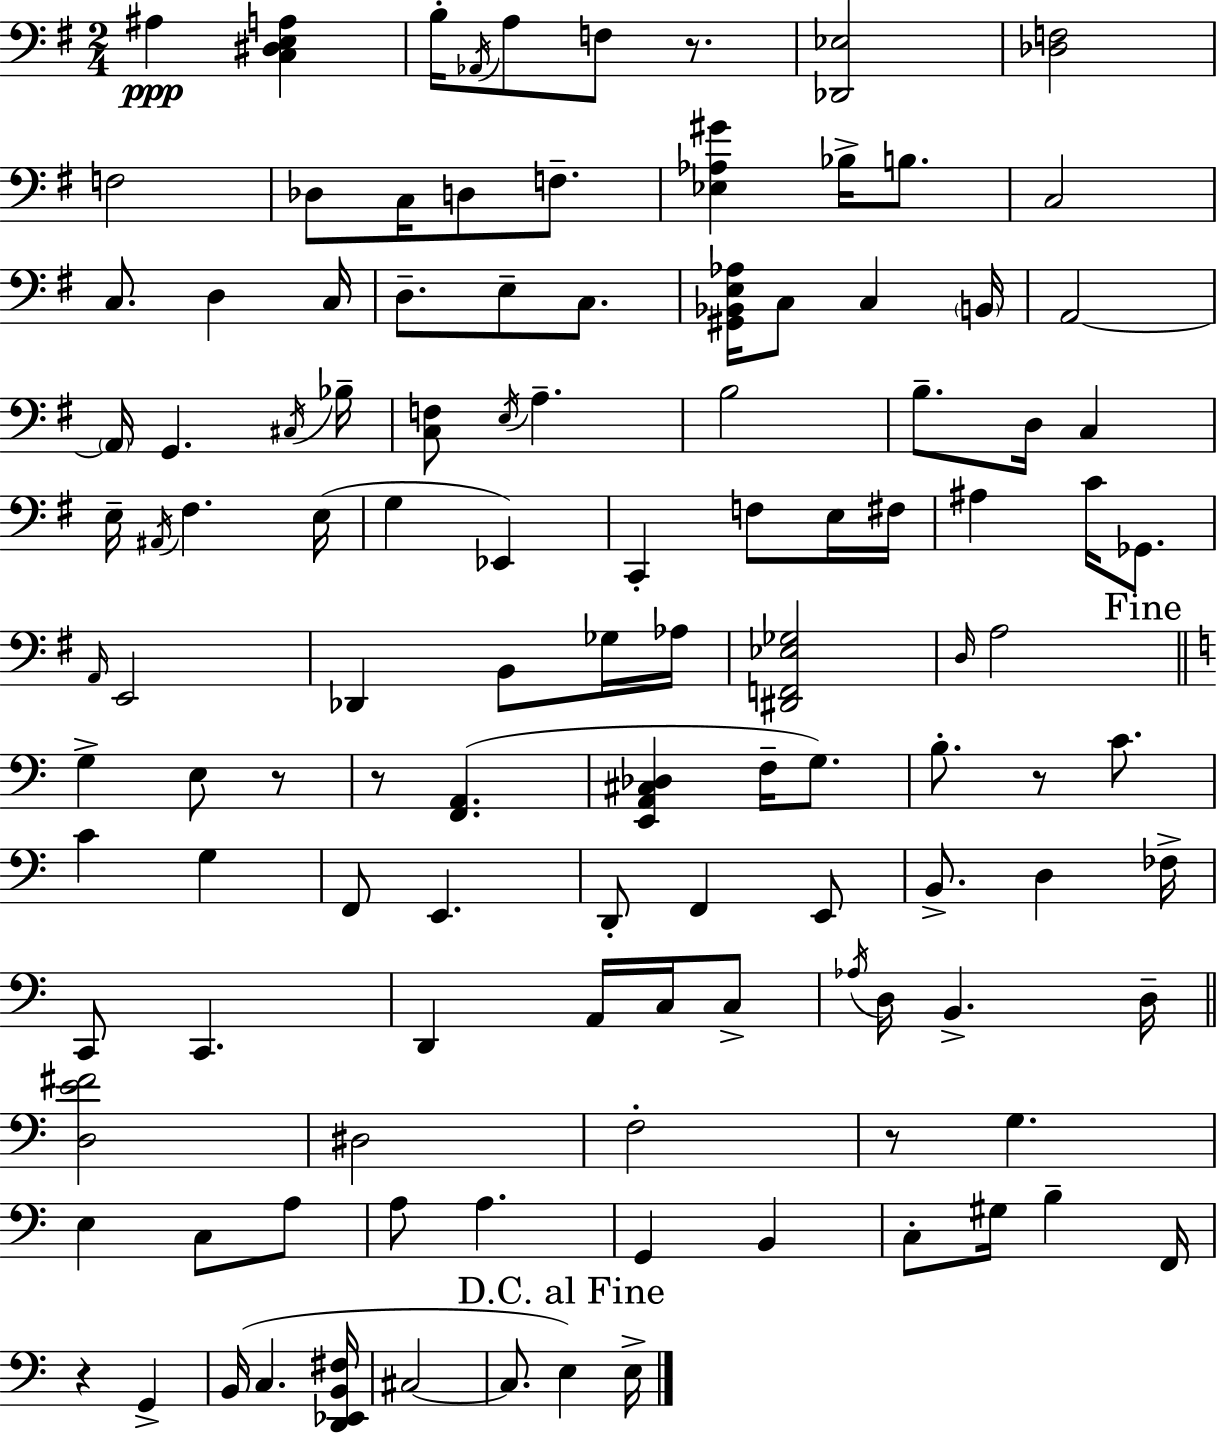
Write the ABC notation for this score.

X:1
T:
M:2/4
L:1/8
K:Em clef=bass
!ppp!^A,2 [C,^D,E,=A,]2 | .B,/2 {/_A,,/2} =A, =F, z3/2 | [_D,,_E,]4 | [_D,=F,]4 |
=F,4 | _D, C,/2 =D, !tenuto!=F,3/2 | [_E,_A,^G]2 !accent!_B,/2 =B,3/2 | C,4 |
C,3/2 D,2 C,/2 | !tenuto!D,3/2 !tenuto!E, C,3/2 | [^G,,_B,,E,_A,]/2 C, C,2 =B,,/2 | A,,4- |
A,,/2 G,,3 {/^C,/2} !tenuto!_B,/2 | [C,=F,] {/E,/2} !tenuto!A,3 | B,4 | !tenuto!B,3/2 D,/2 C,2 |
!tenuto!E,/2 {/^A,,/2} F,3 (E,/2 | G,2 _E,,2) | .C,,2 =F, E,/2 ^F,/2 | ^A,2 C/2 _G,,3/2 |
{A,,/2} E,,4 | _D,,2 B,, _G,/2 _A,/2 | [^D,,=F,,_E,_G,]4 | {D,/2} A,4 "^Fine"||
K:Am clef=bass
!accent!G,2 E, z | z ([F,,A,,]3 | [E,,A,,^C,_D,]2 !tenuto!F,/2 G,3/2) | .B,3/2 z C3/2 |
C2 G,2 | F,, E,,3 | .D,, F,,2 E,, | !accent!B,,3/2 D,2 !accent!_F,/2 |
C,, C,,3 | D,,2 A,,/2 C,/2 !accent!C, | {/_A,/2} D,/2 !accent!B,,3 !tenuto!D,/2 ||
K:Am clef=bass
[D,E^F]4 | ^D,4 | .F,4 | z G,3 |
E,2 C, A, | A, A,3 | G,,2 B,,2 | .C, ^G,/2 !tenuto!B,2 F,,/2 |
z2 !accent!G,,2 | (B,,/2 C,3 [D,,_E,,B,,^F,]/2 | ^C,4- | ^C,3/2 E,2) !accent!E,/2 "^D.C. al Fine"|]